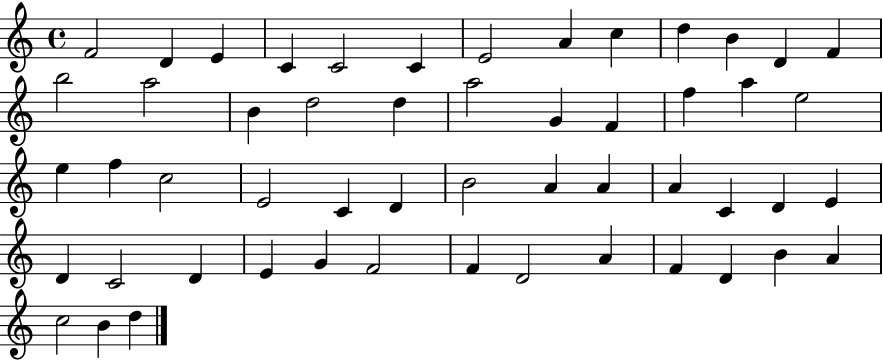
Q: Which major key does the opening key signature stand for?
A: C major